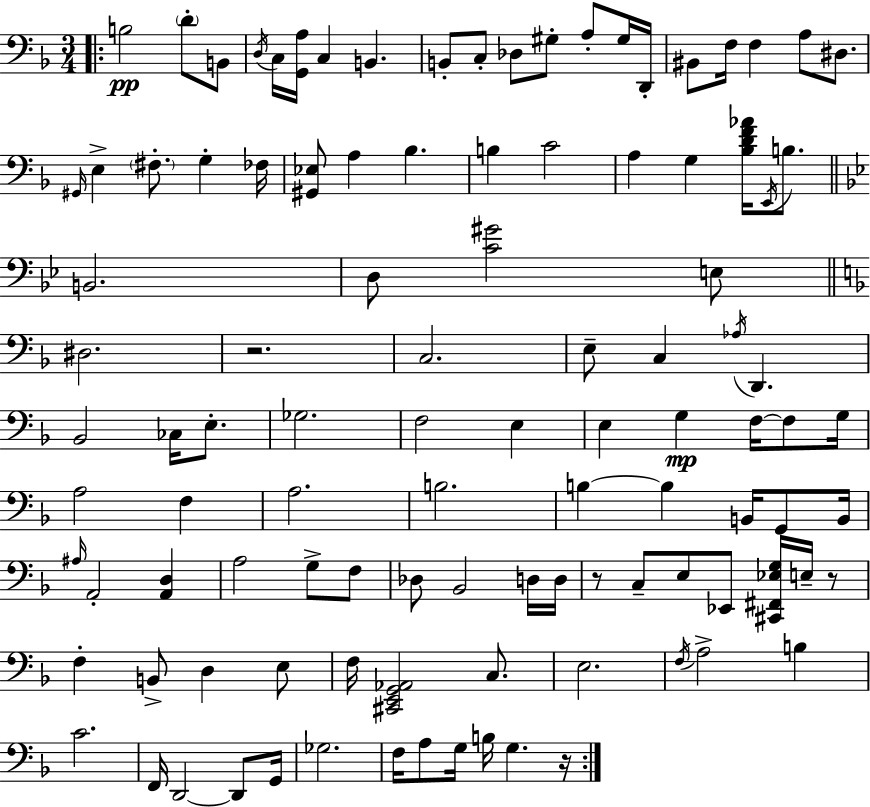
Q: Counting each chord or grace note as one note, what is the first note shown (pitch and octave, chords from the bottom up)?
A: B3